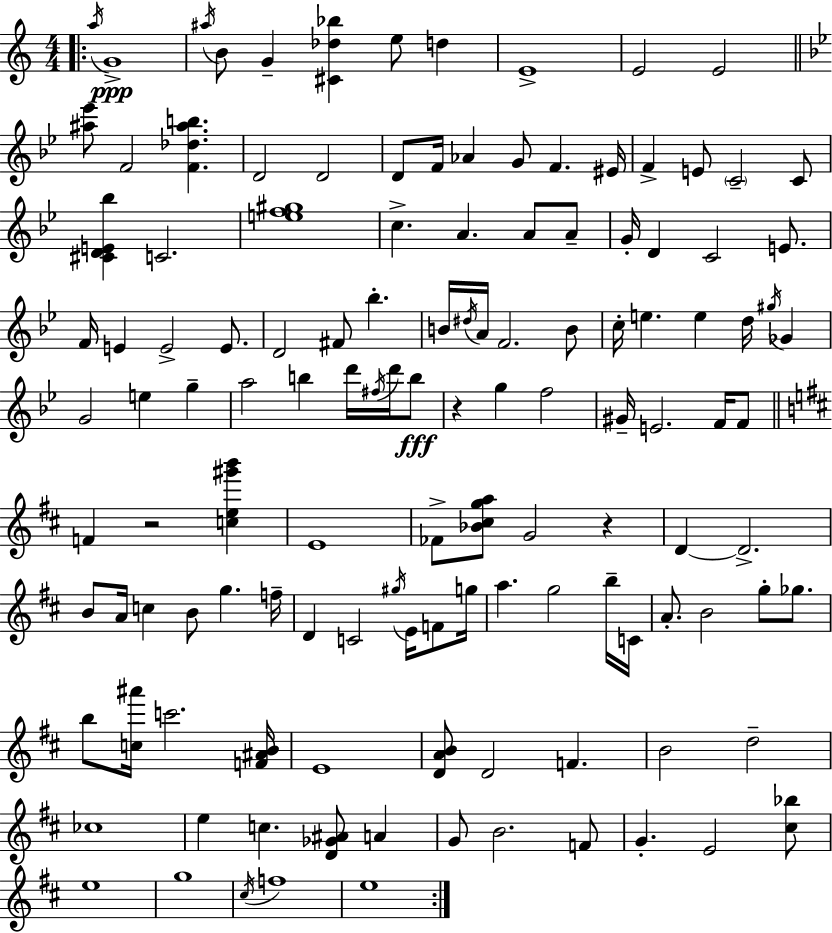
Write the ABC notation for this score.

X:1
T:
M:4/4
L:1/8
K:C
|: {/a/2} !ppp!!accent!G8 | {/^a/2} B !tenuto!G2 [^C_d_b]2 e =d2 | !accent!E8 | E4 E4 ||
K:Bb
[^ae'] F4 [F_d^a=b]3 | D4 D4 | D F/2 _A2 G F3 ^E/2 | !accent!F2 =E !tenuto!C4 C |
[^CD=Eb]2 =C6 | [=ef^g]8 | !accent!c3 A3 A !tenuto!A | .G/2 D2 C4 =E3/2 |
F/2 =E2 !accent!=E4 =E3/2 | D4 ^F .b3 | =B/2 {/^d/2} A/2 F6 =B | .c/2 =e3 =e2 d/2 {/^g/2} _G2 |
G4 =e2 !tenuto!g2 | a4 =b2 d'/2 {/^f/2} d'/2 !fff!=b | z2 g2 f4 | !tenuto!^G/2 =E6 F/2 F ||
K:D
=F2 z4 [=ce^g'b']2 | E8 | !accent!_F [_Bcga] G4 z2 | D2- !accent!D6 |
B A/2 =c2 B g3 !tenuto!=f/2 | D2 =C4 {/^g/2} E/2 =F =g/2 | a3 g4 !tenuto!b/2 =C/2 | .A3/2 B4 .g _g3/2 |
b [=c^a']/2 =c'6 [=F^AB]/2 | E8 | [DAB] D4 =F3 | B4 !tenuto!d4 |
_c8 | e2 =c3 [D_G^A] =A2 | G B6 =F | .G3 E4 [c_b] |
e8 | g8 | {/c/2} =f8 | e8 :|